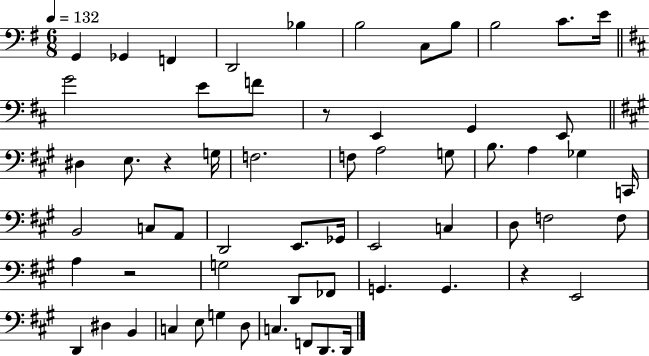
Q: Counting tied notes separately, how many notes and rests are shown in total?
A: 61